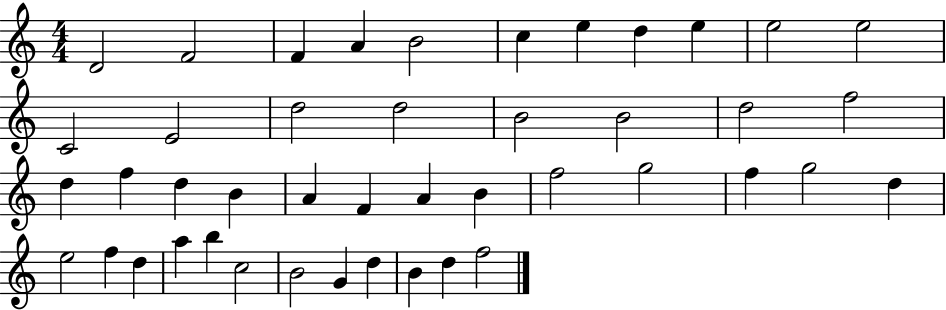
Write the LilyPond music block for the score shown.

{
  \clef treble
  \numericTimeSignature
  \time 4/4
  \key c \major
  d'2 f'2 | f'4 a'4 b'2 | c''4 e''4 d''4 e''4 | e''2 e''2 | \break c'2 e'2 | d''2 d''2 | b'2 b'2 | d''2 f''2 | \break d''4 f''4 d''4 b'4 | a'4 f'4 a'4 b'4 | f''2 g''2 | f''4 g''2 d''4 | \break e''2 f''4 d''4 | a''4 b''4 c''2 | b'2 g'4 d''4 | b'4 d''4 f''2 | \break \bar "|."
}